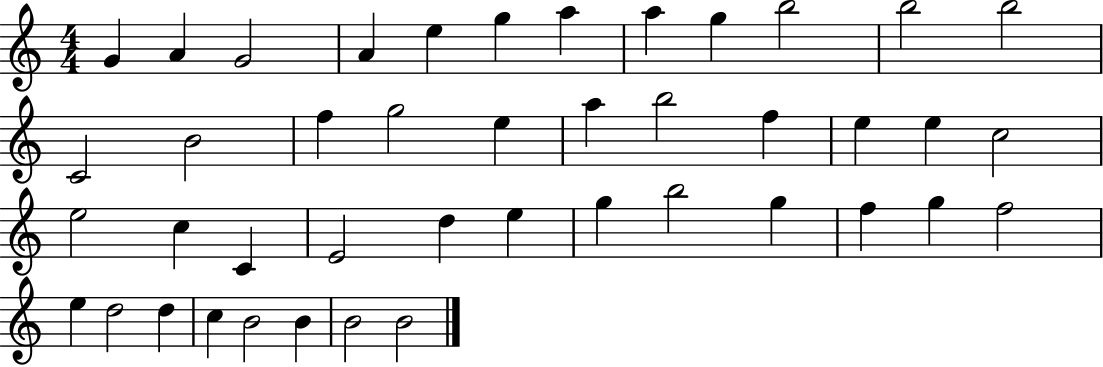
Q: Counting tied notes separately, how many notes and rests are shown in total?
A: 43